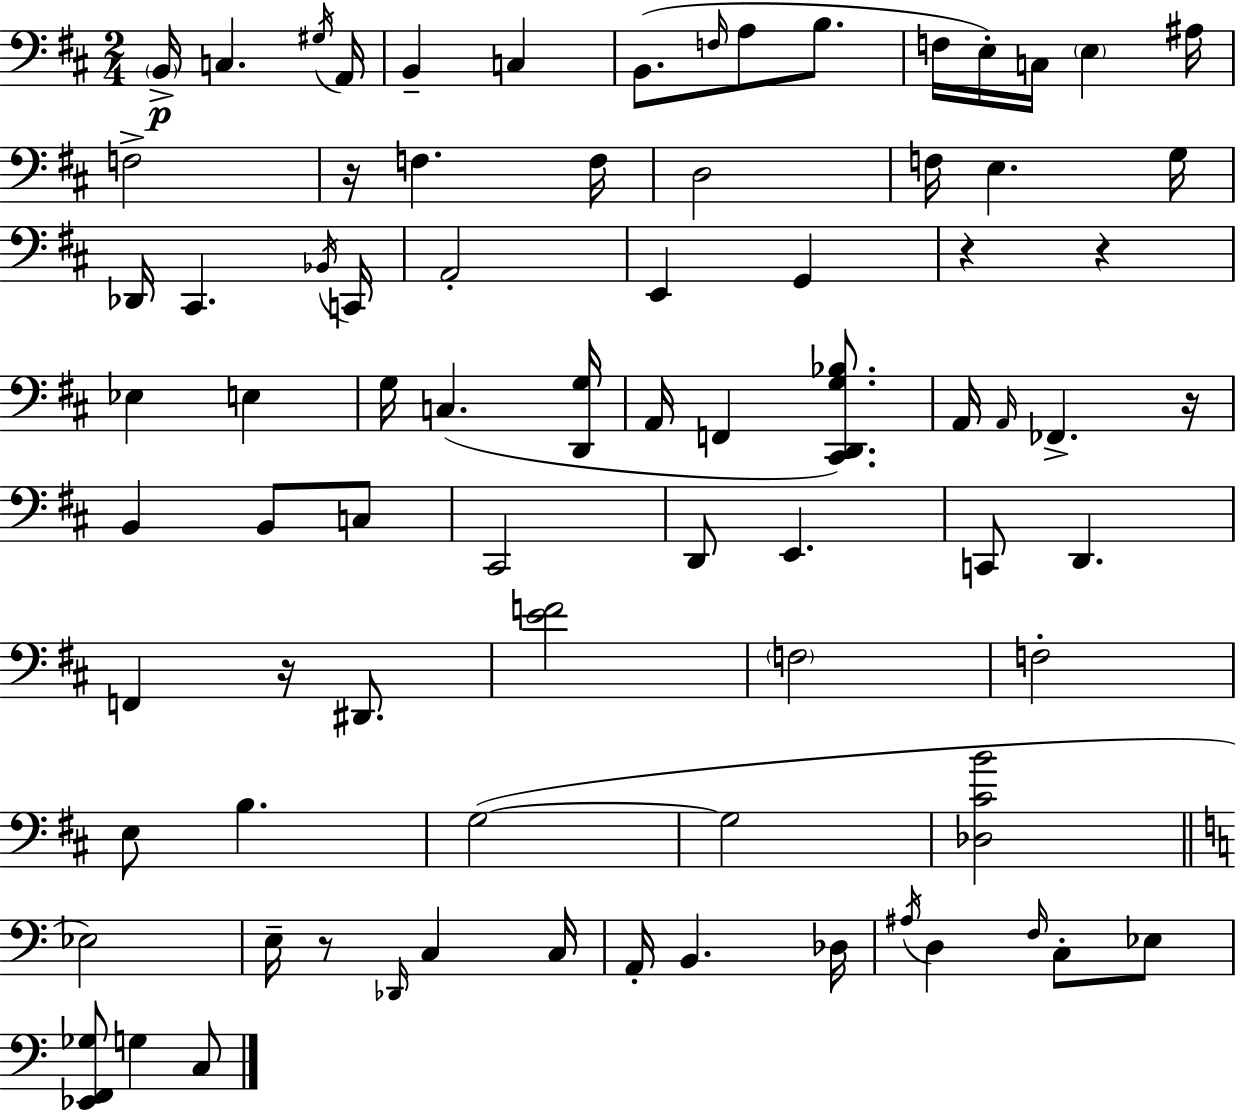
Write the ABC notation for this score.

X:1
T:
M:2/4
L:1/8
K:D clef=bass
!p!!accent!B,,/2 =C,3 {/^G,/2} A,,/2 | !tenuto!B,,2 =C,2 | (B,,3/2 {=F,/2} A, B,3/2 | =F,/2 .E,/2) =C,/2 E,2 ^A,/2 |
!accent!=F,4 | z/2 =F,3 =F,/2 | D,4 | =F,/2 E,3 G,/2 |
_D,,/2 C,,3 {/_B,,/2} =C,,/2 | .A,,4 | E,,2 G,,2 | z2 z2 |
_E,2 =E,2 | G,/2 (=C,3 [D,,G,]/2 | A,,/2 =F,,2 [C,,D,,G,_B,]3/2) | A,,/2 {A,,/2} !accent!_F,,3 z/2 |
B,,2 B,, =C, | C,,4 | D,, E,,3 | =C,, D,,3 |
=F,,2 z/2 ^D,,3/2 | [E=F]4 | =F,4 | .=F,4 |
E, B,3 | (G,4- | G,4 | [_D,CB]4 ||
K:Am clef=bass
_E,4) | !tenuto!E,/2 z {_D,,/2} C,2 C,/2 | .A,,/2 B,,3 _D,/2 | {/^A,/2} D,2 {F,/2} .C, _E, |
[_E,,F,,_G,] =G,2 C, |]